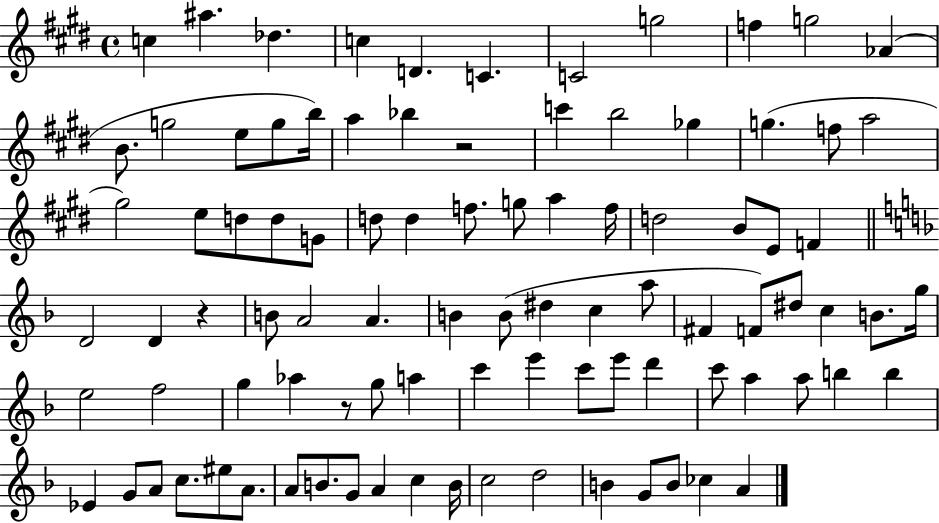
{
  \clef treble
  \time 4/4
  \defaultTimeSignature
  \key e \major
  c''4 ais''4. des''4. | c''4 d'4. c'4. | c'2 g''2 | f''4 g''2 aes'4( | \break b'8. g''2 e''8 g''8 b''16) | a''4 bes''4 r2 | c'''4 b''2 ges''4 | g''4.( f''8 a''2 | \break gis''2) e''8 d''8 d''8 g'8 | d''8 d''4 f''8. g''8 a''4 f''16 | d''2 b'8 e'8 f'4 | \bar "||" \break \key d \minor d'2 d'4 r4 | b'8 a'2 a'4. | b'4 b'8( dis''4 c''4 a''8 | fis'4 f'8) dis''8 c''4 b'8. g''16 | \break e''2 f''2 | g''4 aes''4 r8 g''8 a''4 | c'''4 e'''4 c'''8 e'''8 d'''4 | c'''8 a''4 a''8 b''4 b''4 | \break ees'4 g'8 a'8 c''8. eis''8 a'8. | a'8 b'8. g'8 a'4 c''4 b'16 | c''2 d''2 | b'4 g'8 b'8 ces''4 a'4 | \break \bar "|."
}